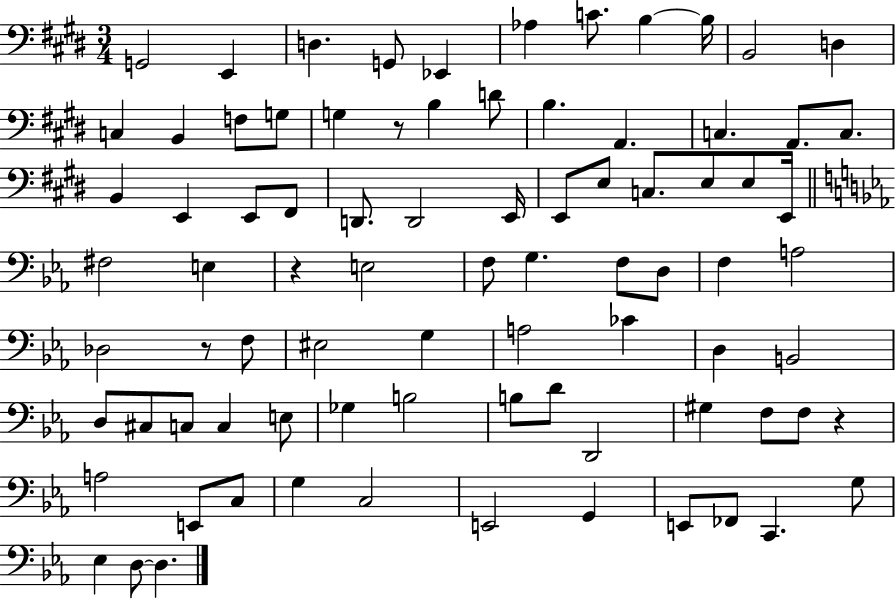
G2/h E2/q D3/q. G2/e Eb2/q Ab3/q C4/e. B3/q B3/s B2/h D3/q C3/q B2/q F3/e G3/e G3/q R/e B3/q D4/e B3/q. A2/q. C3/q. A2/e. C3/e. B2/q E2/q E2/e F#2/e D2/e. D2/h E2/s E2/e E3/e C3/e. E3/e E3/e E2/s F#3/h E3/q R/q E3/h F3/e G3/q. F3/e D3/e F3/q A3/h Db3/h R/e F3/e E#3/h G3/q A3/h Cb4/q D3/q B2/h D3/e C#3/e C3/e C3/q E3/e Gb3/q B3/h B3/e D4/e D2/h G#3/q F3/e F3/e R/q A3/h E2/e C3/e G3/q C3/h E2/h G2/q E2/e Fb2/e C2/q. G3/e Eb3/q D3/e D3/q.